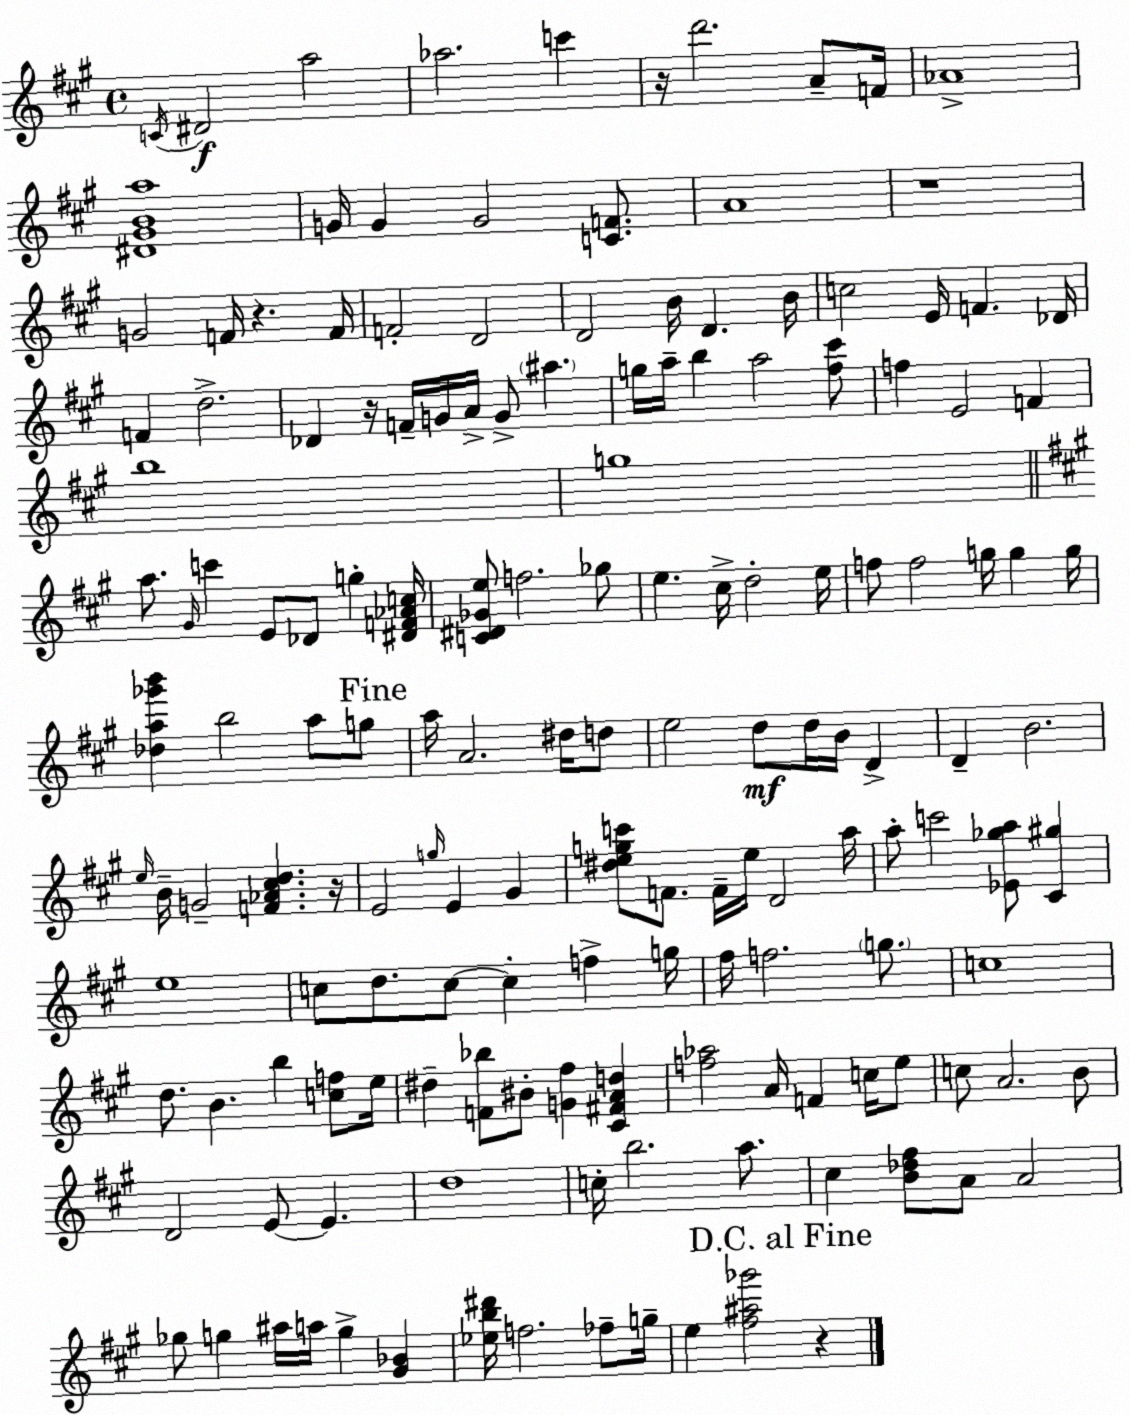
X:1
T:
M:C
L:1/8
K:A
{/=C/2} !f!^D4 a4 | _a6 =c'2 | z/2 d'6 !tenuto!A =F/2 | !accent!_A8 |
[^DGBa]8 | =G/2 =G2 =G4 [=C=F]3/2 | A8 | z8 |
=G4 =F/2 z3 =F/2 | .=F4 D4 | D4 B/2 D3 B/2 | =c4 E/2 =F3 _D/2 |
=F2 !accent!d6 | _D2 z/2 !tenuto!=F/2 =G/2 !accent!A/2 !accent!=G ^a3 | =g/2 !tenuto!a/2 b2 a4 [fc'] | =f2 E4 =F2 |
b8 | =g8 ||
K:A
a3/2 {G/2} =c'2 E _D .=g2 [^D=F_A=c]/2 | [=C^D_Ge] =f6 _g | e3 !accent!c/2 .d4 e/2 | =f =f4 =g/2 =g2 =g/2 |
[_da_g'b']2 b4 a =g "^Fine"| a/2 A6 ^d/2 =d | e4 !mf!d d/2 B/2 !accent!D2 | !tenuto!D2 B6 |
{e/2} !tenuto!B/2 !tenuto!=G4 [=F_Acd]3 z/2 | E4 {=g/2} E2 ^G2 | [^de=g=c'] =F3/2 !tenuto!=F/2 e/2 =D4 a/2 | .a =c'4 [_E_ga] [^C^g]2 |
e8 | =c d3/2 =c- .=c2 !accent!=f2 =g/2 | f/2 =f6 =g3/2 | =c8 |
d3/2 B3 b2 [=c=f] e/2 | !tenuto!^d2 [=F_b] .^B [=G^f]2 [C^FA=d]2 | [=f_a]4 =A/2 =F2 =c/2 e | =c A6 B |
D4 E- E3 | d8 | .=c/2 b6 a3/2 | c2 [B_df] A A4 |
_g =g2 ^a/2 =a/2 !accent!=g2 [^G_B]2 | [_eb^d']/2 =f6 !tenuto!_f !tenuto!=g/2 | e2 [f^a_g']4 z2 "^D.C. al Fine"|]